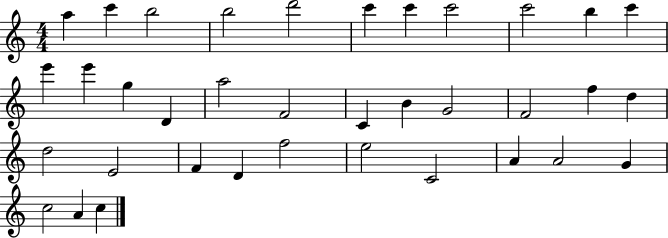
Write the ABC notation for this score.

X:1
T:
M:4/4
L:1/8
K:C
a2 c'2 b4 | b4 d'4 | c'2 c'2 c'4 | c'4 b2 c'2 |
e'2 e'2 g2 D2 | a4 F4 | C2 B2 G4 | F4 f2 d2 |
d4 E4 | F2 D2 f4 | e4 C4 | A2 A4 G2 |
c4 A2 c2 |]